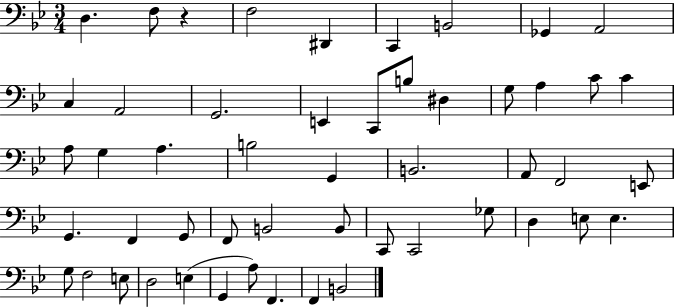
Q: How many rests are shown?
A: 1